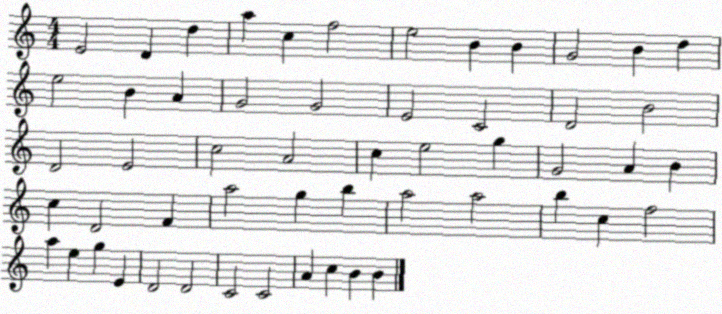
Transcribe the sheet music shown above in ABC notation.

X:1
T:
M:4/4
L:1/8
K:C
E4 D2 d2 | a2 c2 f4 | e4 B2 B2 | G4 B2 d2 |
e4 B2 A2 | G4 G4 | E4 C4 | D4 B4 |
D4 E4 | c4 A4 | c2 e4 g2 | G4 A2 B2 |
c2 D4 F2 | a4 g2 b2 | a4 a4 | b2 c2 f4 |
a2 e2 g2 E2 | D4 D4 | C4 C4 | A2 c2 B2 B2 |]